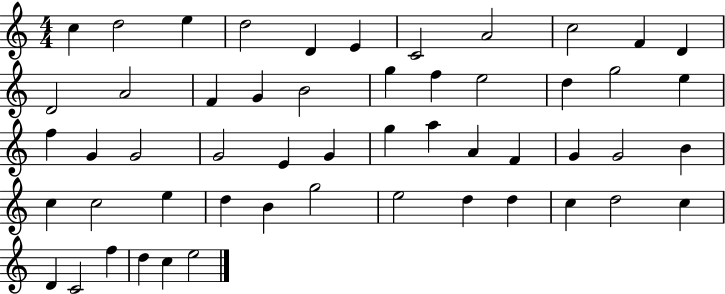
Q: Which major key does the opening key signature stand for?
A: C major